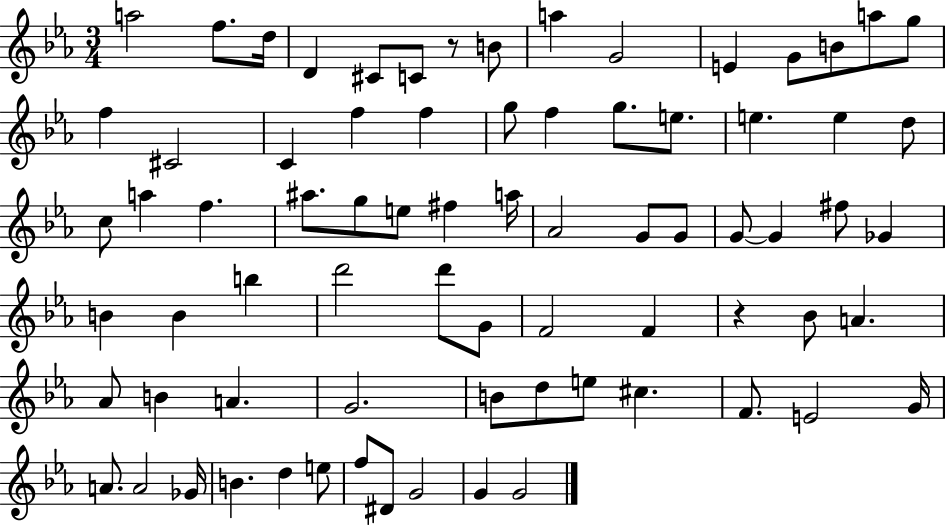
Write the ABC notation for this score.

X:1
T:
M:3/4
L:1/8
K:Eb
=a4 f3/2 d/2 | D2 ^C =C z =B | =a2 G4 | =E2 G =B =a g |
f2 ^C4 | C2 f2 f2 | g f2 g3/2 =e3/2 | =e3 =e2 d |
c =a2 f3 | ^a3/2 g =e ^f2 =a/2 | A4 G G | G- G2 ^f _G2 |
=B2 =B2 =b2 | d'4 d' G | F4 F2 | z2 B =A3 |
A =B2 =A3 | G6 | =B d =e ^c3 | F3/2 =E4 G/2 |
=A3/2 =A4 _G/2 | =B3 d2 =e | f ^D G4 | G2 G4 |]